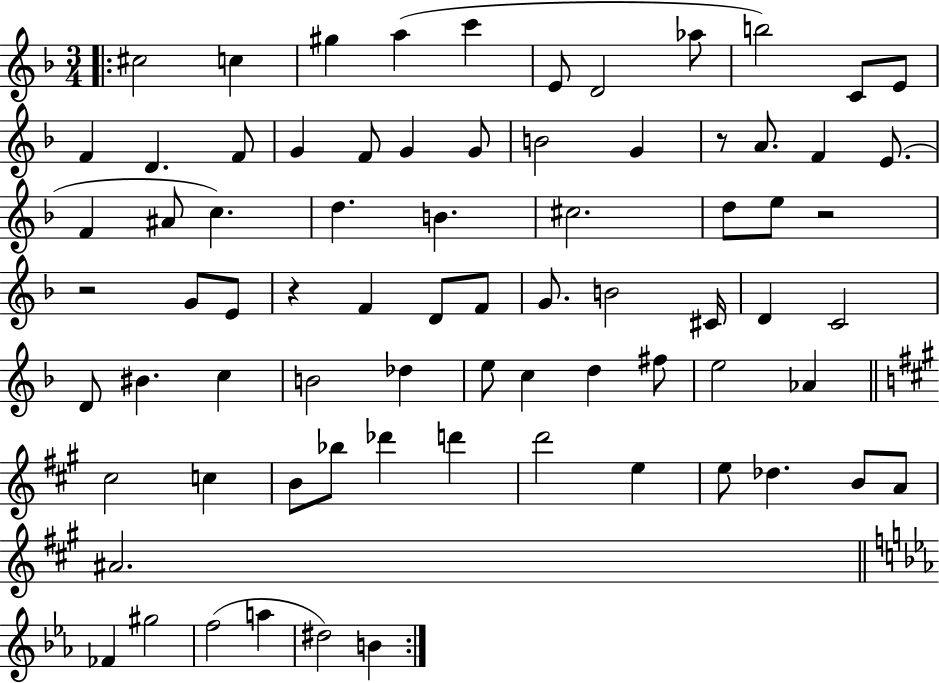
{
  \clef treble
  \numericTimeSignature
  \time 3/4
  \key f \major
  \repeat volta 2 { \bar ".|:" cis''2 c''4 | gis''4 a''4( c'''4 | e'8 d'2 aes''8 | b''2) c'8 e'8 | \break f'4 d'4. f'8 | g'4 f'8 g'4 g'8 | b'2 g'4 | r8 a'8. f'4 e'8.( | \break f'4 ais'8 c''4.) | d''4. b'4. | cis''2. | d''8 e''8 r2 | \break r2 g'8 e'8 | r4 f'4 d'8 f'8 | g'8. b'2 cis'16 | d'4 c'2 | \break d'8 bis'4. c''4 | b'2 des''4 | e''8 c''4 d''4 fis''8 | e''2 aes'4 | \break \bar "||" \break \key a \major cis''2 c''4 | b'8 bes''8 des'''4 d'''4 | d'''2 e''4 | e''8 des''4. b'8 a'8 | \break ais'2. | \bar "||" \break \key c \minor fes'4 gis''2 | f''2( a''4 | dis''2) b'4 | }
}